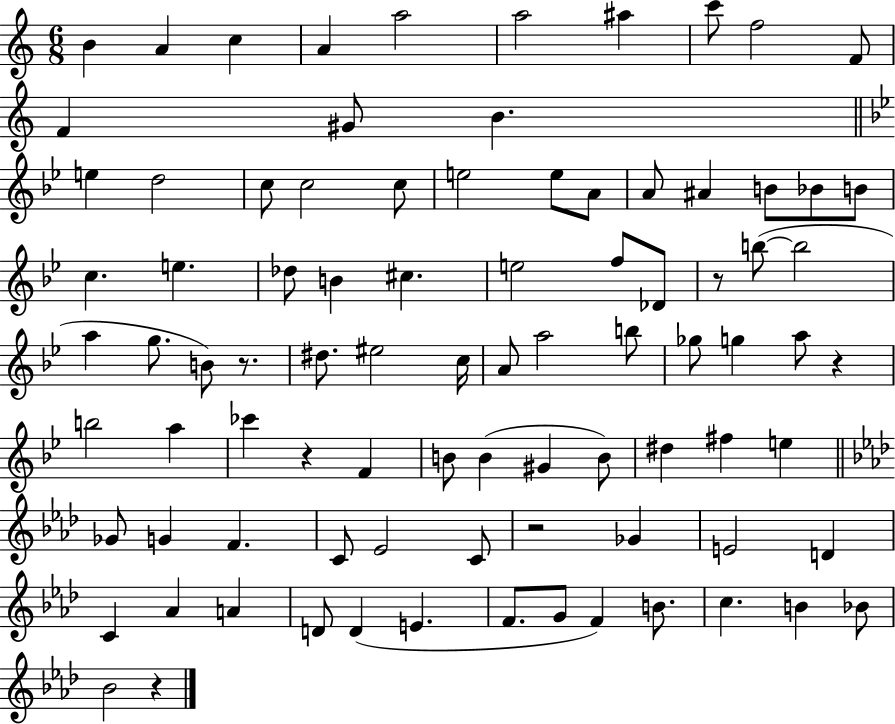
{
  \clef treble
  \numericTimeSignature
  \time 6/8
  \key c \major
  b'4 a'4 c''4 | a'4 a''2 | a''2 ais''4 | c'''8 f''2 f'8 | \break f'4 gis'8 b'4. | \bar "||" \break \key bes \major e''4 d''2 | c''8 c''2 c''8 | e''2 e''8 a'8 | a'8 ais'4 b'8 bes'8 b'8 | \break c''4. e''4. | des''8 b'4 cis''4. | e''2 f''8 des'8 | r8 b''8~( b''2 | \break a''4 g''8. b'8) r8. | dis''8. eis''2 c''16 | a'8 a''2 b''8 | ges''8 g''4 a''8 r4 | \break b''2 a''4 | ces'''4 r4 f'4 | b'8 b'4( gis'4 b'8) | dis''4 fis''4 e''4 | \break \bar "||" \break \key aes \major ges'8 g'4 f'4. | c'8 ees'2 c'8 | r2 ges'4 | e'2 d'4 | \break c'4 aes'4 a'4 | d'8 d'4( e'4. | f'8. g'8 f'4) b'8. | c''4. b'4 bes'8 | \break bes'2 r4 | \bar "|."
}